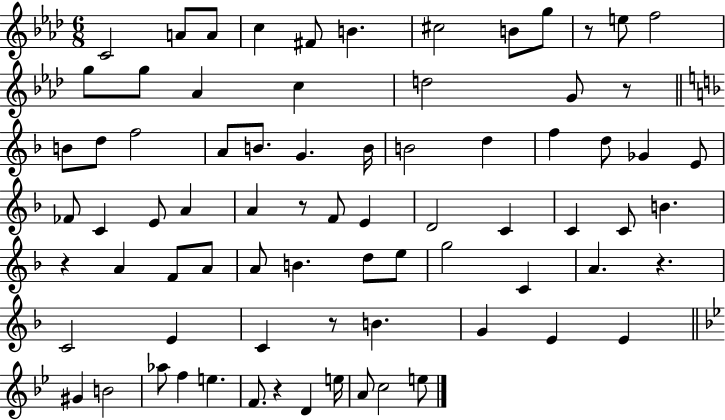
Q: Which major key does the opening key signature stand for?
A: Ab major